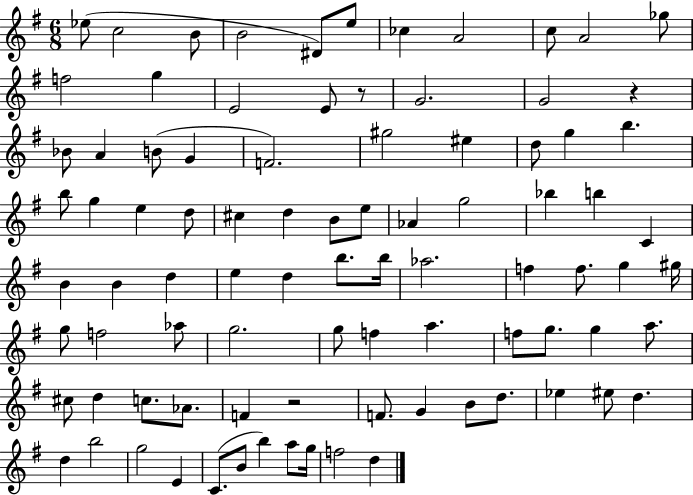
{
  \clef treble
  \numericTimeSignature
  \time 6/8
  \key g \major
  ees''8( c''2 b'8 | b'2 dis'8) e''8 | ces''4 a'2 | c''8 a'2 ges''8 | \break f''2 g''4 | e'2 e'8 r8 | g'2. | g'2 r4 | \break bes'8 a'4 b'8( g'4 | f'2.) | gis''2 eis''4 | d''8 g''4 b''4. | \break b''8 g''4 e''4 d''8 | cis''4 d''4 b'8 e''8 | aes'4 g''2 | bes''4 b''4 c'4 | \break b'4 b'4 d''4 | e''4 d''4 b''8. b''16 | aes''2. | f''4 f''8. g''4 gis''16 | \break g''8 f''2 aes''8 | g''2. | g''8 f''4 a''4. | f''8 g''8. g''4 a''8. | \break cis''8 d''4 c''8. aes'8. | f'4 r2 | f'8. g'4 b'8 d''8. | ees''4 eis''8 d''4. | \break d''4 b''2 | g''2 e'4 | c'8.( b'8 b''4) a''8 g''16 | f''2 d''4 | \break \bar "|."
}